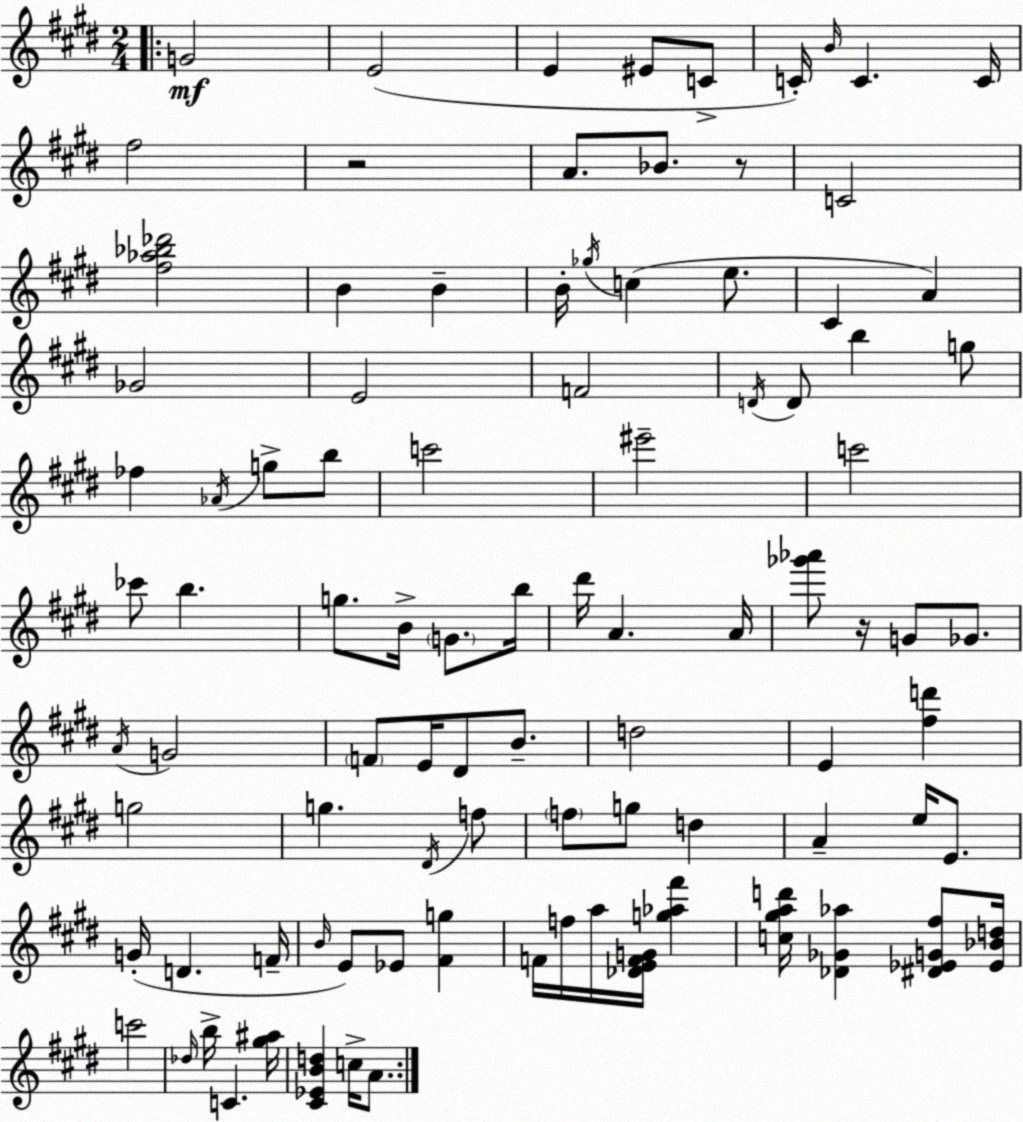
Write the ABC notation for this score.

X:1
T:
M:2/4
L:1/8
K:E
|: !mf!=G4 | (E4 | E2 ^E !accent!=C | .=C/2) {B/2} =C3 =C/2 |
f4 | z4 | A3/2 _B3/2 z | =C4 |
[f_a_b_d']4 | B2 !tenuto!B2 | .B/2 {/_g/2} (=c2 e3/2 | C2 A2) |
_G4 | E4 | =F4 | {/=D/2} =D b2 =g |
_f2 {/_A/2} !accent!=g b | =c'4 | !tenuto!^e'4 | =c'4 |
_c' b3 | =g3/2 !accent!B/2 =G3/2 b/2 | d'/2 A3 A/2 | [_g'_a'] z/2 =G _G3/2 |
{/A/2} =G4 | =F E/2 D !tenuto!B3/2 | =d4 | E2 [f=d']2 |
=g4 | =g3 {/D/2} =f | =f =g =d2 | !tenuto!A2 e/2 E3/2 |
(.=G/2 =D3 !tenuto!=F/2 | {B/2} E) _E [F=g]2 | =F/2 =f/2 a/2 [_DE=F=G]/2 [=g_a^f']2 | [=cga=d']/2 [_D_G_a]2 [^D_E=Gf] [_E_B=d]/2 |
=c'4 | {_d/2} !accent!b/2 =C3 [g^a]/2 | [C_EB=d]2 !accent!=c/2 A3/2 :|